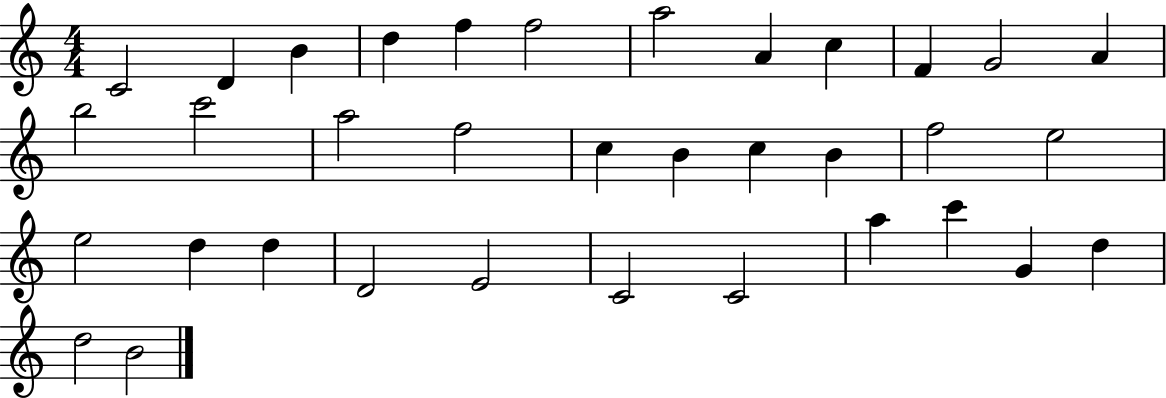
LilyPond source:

{
  \clef treble
  \numericTimeSignature
  \time 4/4
  \key c \major
  c'2 d'4 b'4 | d''4 f''4 f''2 | a''2 a'4 c''4 | f'4 g'2 a'4 | \break b''2 c'''2 | a''2 f''2 | c''4 b'4 c''4 b'4 | f''2 e''2 | \break e''2 d''4 d''4 | d'2 e'2 | c'2 c'2 | a''4 c'''4 g'4 d''4 | \break d''2 b'2 | \bar "|."
}